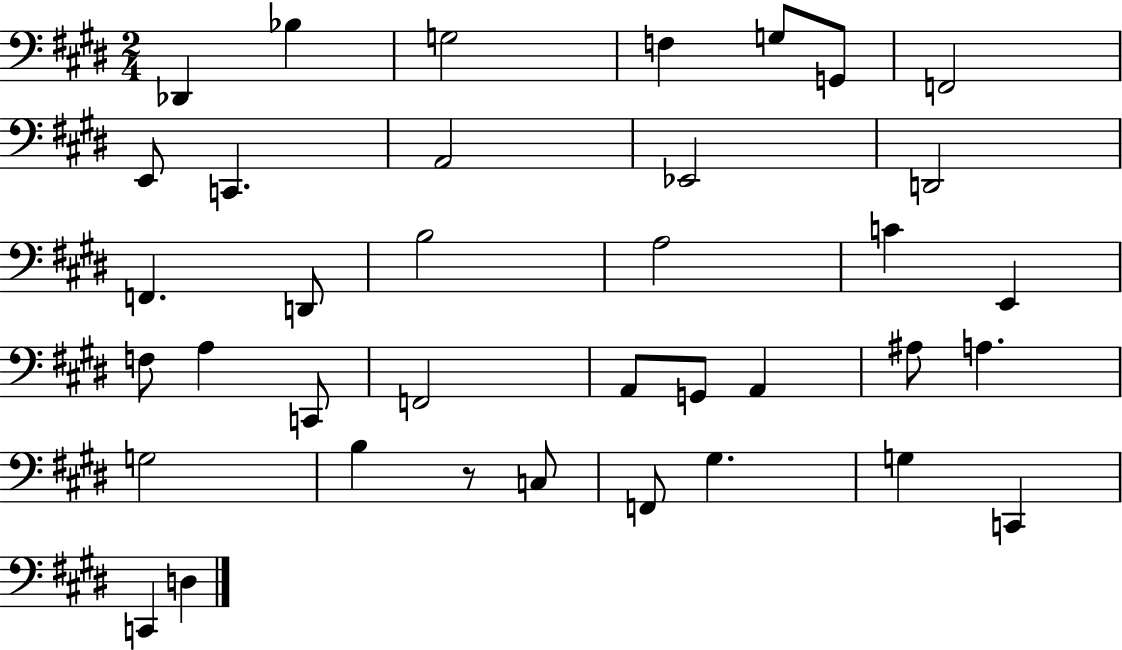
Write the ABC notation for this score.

X:1
T:
M:2/4
L:1/8
K:E clef=bass
_D,,2 _B,2 | =G,4 | =F,2 =G, =G,, | =F,,4 |
E,, =C,,3 | A,,4 | _E,,4 | =D,,4 |
=F,,3 =D,, | B,4 | A,4 | =C2 E,,2 |
=F, A,2 =C,, | =F,,4 | A,, =G,, A,,2 | ^A, =A,3 |
=G,4 | B,2 z =C, | =F,, G,3 | =G,2 =C,,2 |
=C,,2 =D,2 |]